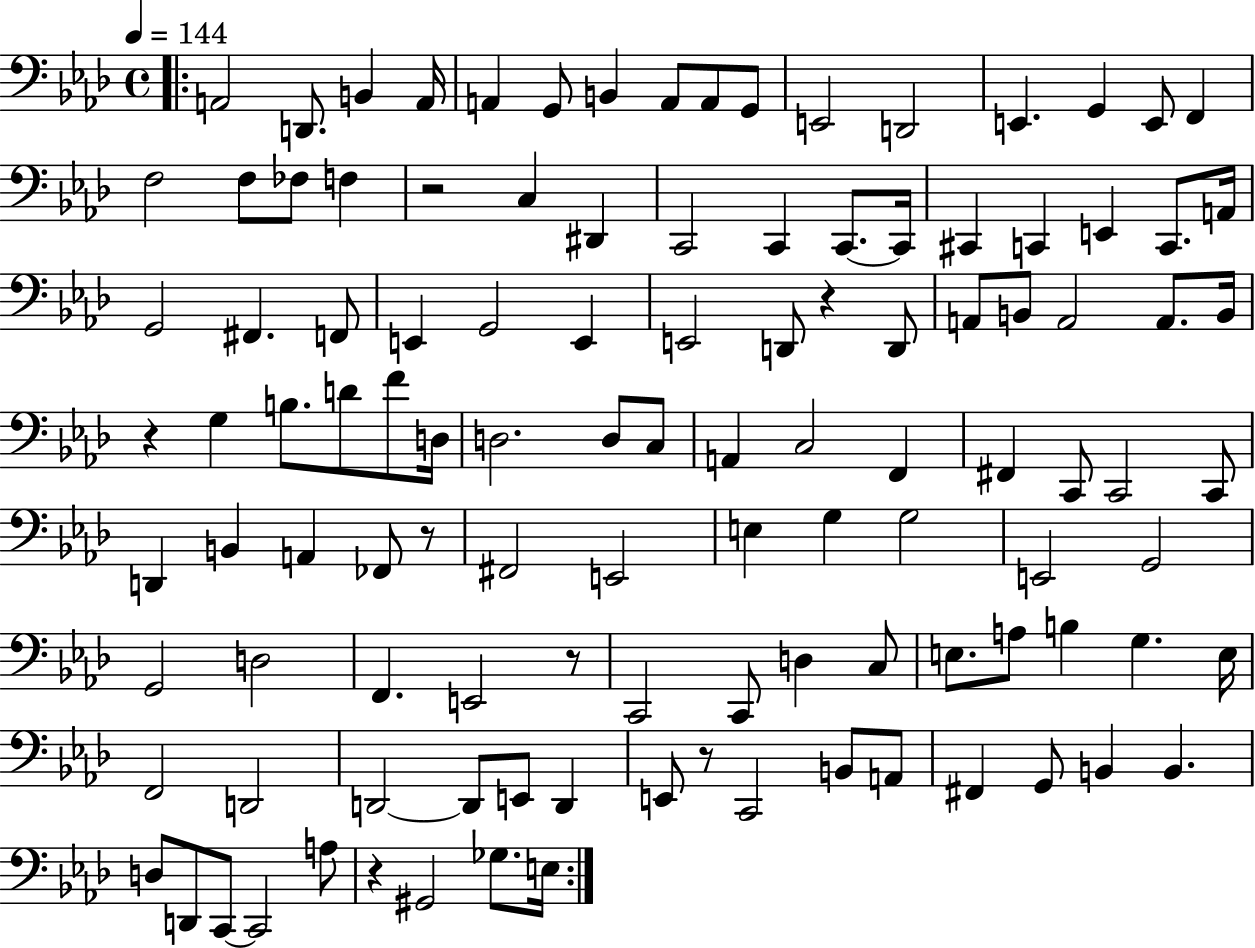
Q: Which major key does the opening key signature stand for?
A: Ab major